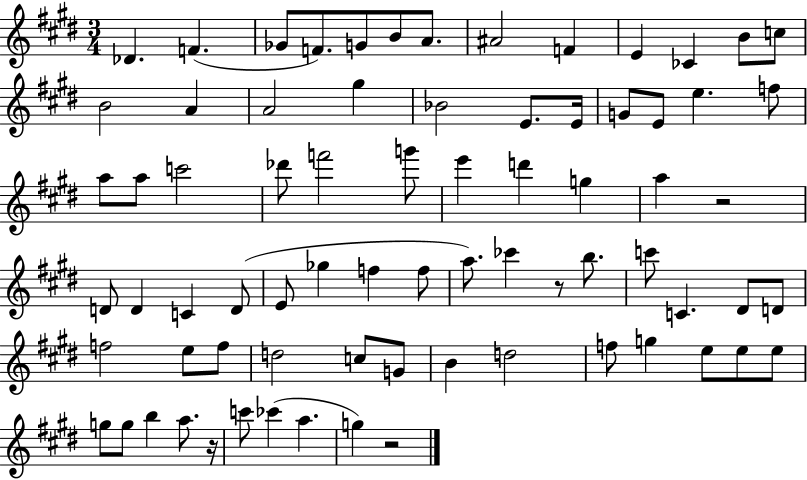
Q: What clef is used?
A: treble